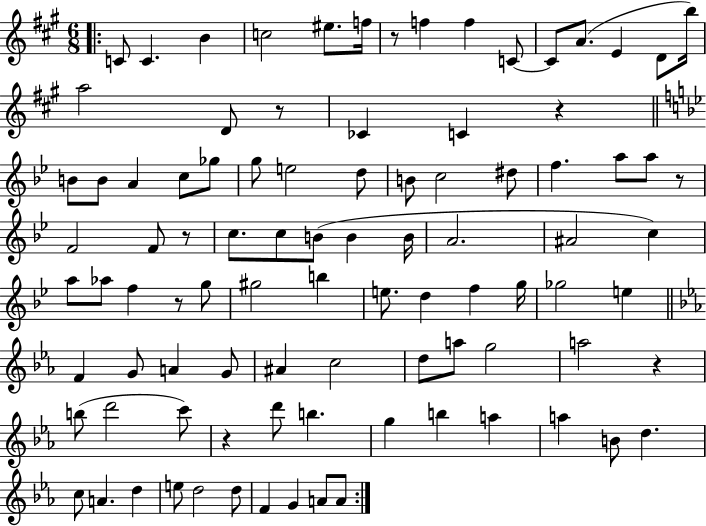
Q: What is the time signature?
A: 6/8